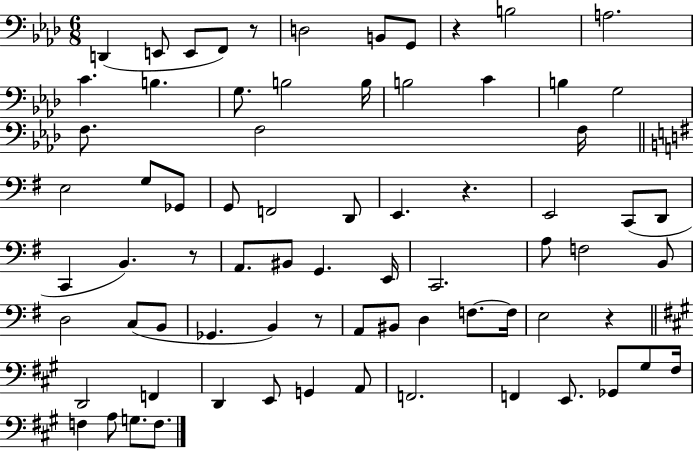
D2/q E2/e E2/e F2/e R/e D3/h B2/e G2/e R/q B3/h A3/h. C4/q. B3/q. G3/e. B3/h B3/s B3/h C4/q B3/q G3/h F3/e. F3/h F3/s E3/h G3/e Gb2/e G2/e F2/h D2/e E2/q. R/q. E2/h C2/e D2/e C2/q B2/q. R/e A2/e. B#2/e G2/q. E2/s C2/h. A3/e F3/h B2/e D3/h C3/e B2/e Gb2/q. B2/q R/e A2/e B#2/e D3/q F3/e. F3/s E3/h R/q D2/h F2/q D2/q E2/e G2/q A2/e F2/h. F2/q E2/e. Gb2/e G#3/e F#3/s F3/q A3/e G3/e. F3/e.